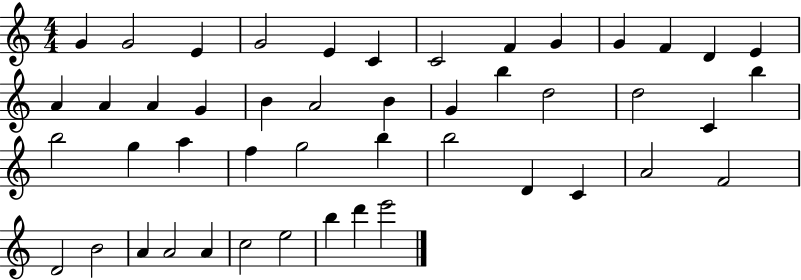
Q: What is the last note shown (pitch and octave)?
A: E6